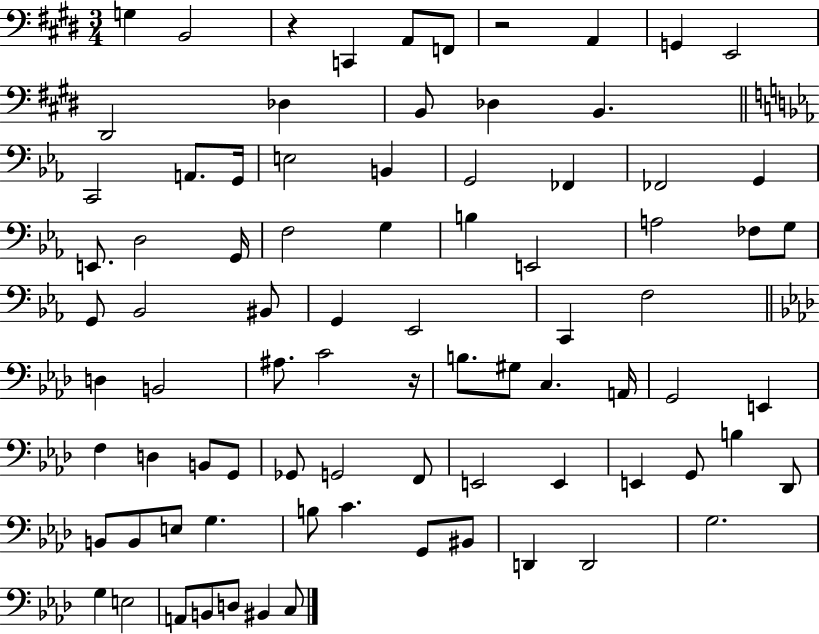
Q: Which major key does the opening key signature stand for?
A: E major